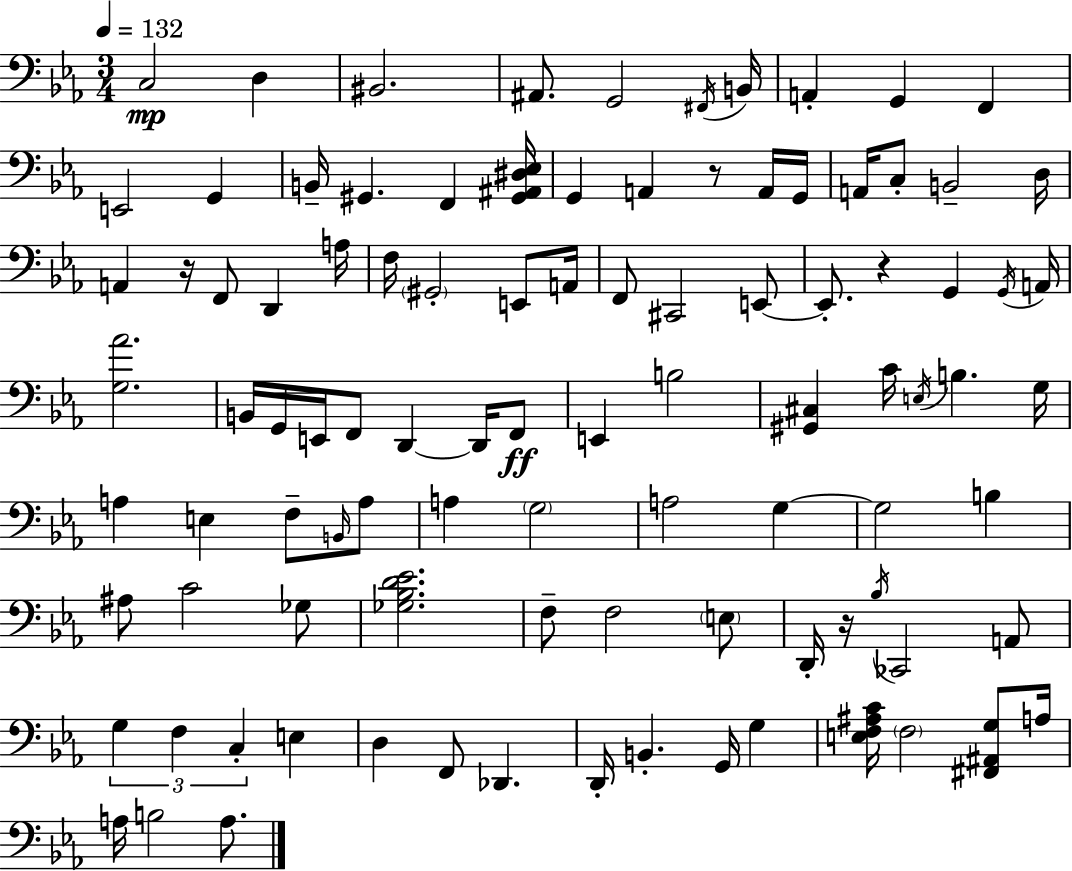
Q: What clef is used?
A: bass